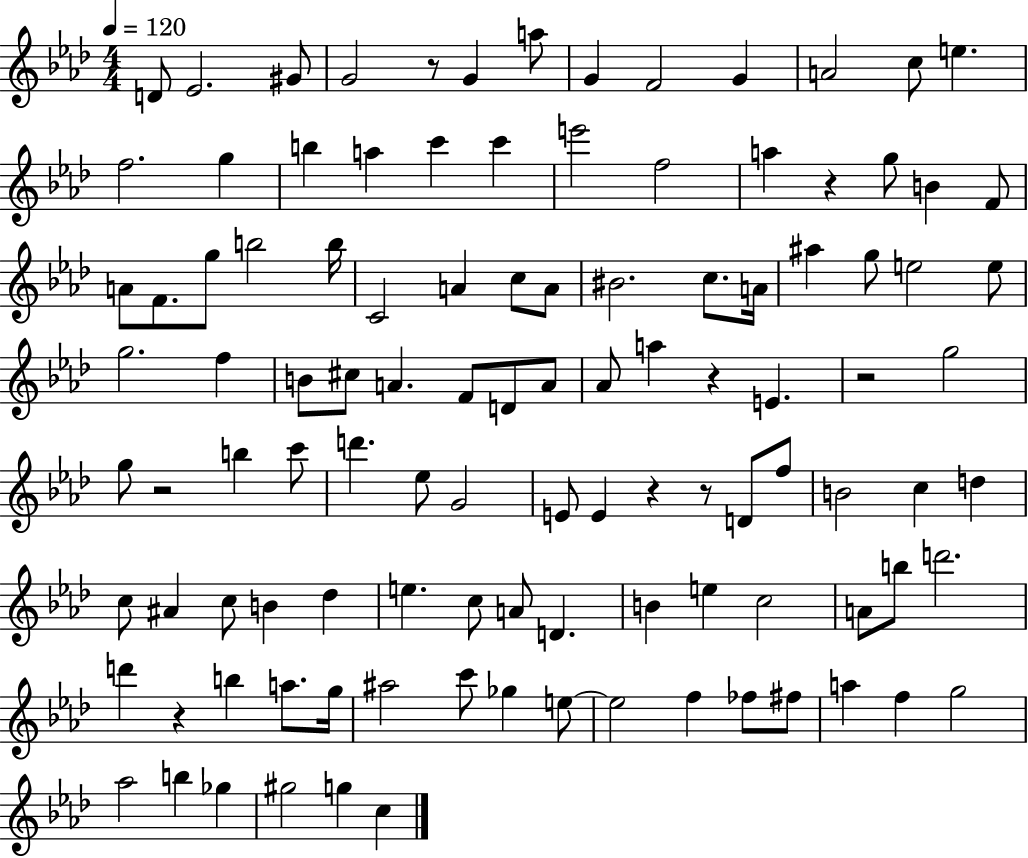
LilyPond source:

{
  \clef treble
  \numericTimeSignature
  \time 4/4
  \key aes \major
  \tempo 4 = 120
  d'8 ees'2. gis'8 | g'2 r8 g'4 a''8 | g'4 f'2 g'4 | a'2 c''8 e''4. | \break f''2. g''4 | b''4 a''4 c'''4 c'''4 | e'''2 f''2 | a''4 r4 g''8 b'4 f'8 | \break a'8 f'8. g''8 b''2 b''16 | c'2 a'4 c''8 a'8 | bis'2. c''8. a'16 | ais''4 g''8 e''2 e''8 | \break g''2. f''4 | b'8 cis''8 a'4. f'8 d'8 a'8 | aes'8 a''4 r4 e'4. | r2 g''2 | \break g''8 r2 b''4 c'''8 | d'''4. ees''8 g'2 | e'8 e'4 r4 r8 d'8 f''8 | b'2 c''4 d''4 | \break c''8 ais'4 c''8 b'4 des''4 | e''4. c''8 a'8 d'4. | b'4 e''4 c''2 | a'8 b''8 d'''2. | \break d'''4 r4 b''4 a''8. g''16 | ais''2 c'''8 ges''4 e''8~ | e''2 f''4 fes''8 fis''8 | a''4 f''4 g''2 | \break aes''2 b''4 ges''4 | gis''2 g''4 c''4 | \bar "|."
}